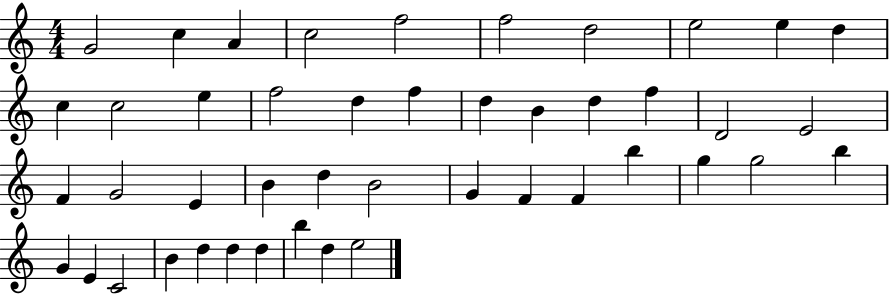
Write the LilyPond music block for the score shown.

{
  \clef treble
  \numericTimeSignature
  \time 4/4
  \key c \major
  g'2 c''4 a'4 | c''2 f''2 | f''2 d''2 | e''2 e''4 d''4 | \break c''4 c''2 e''4 | f''2 d''4 f''4 | d''4 b'4 d''4 f''4 | d'2 e'2 | \break f'4 g'2 e'4 | b'4 d''4 b'2 | g'4 f'4 f'4 b''4 | g''4 g''2 b''4 | \break g'4 e'4 c'2 | b'4 d''4 d''4 d''4 | b''4 d''4 e''2 | \bar "|."
}